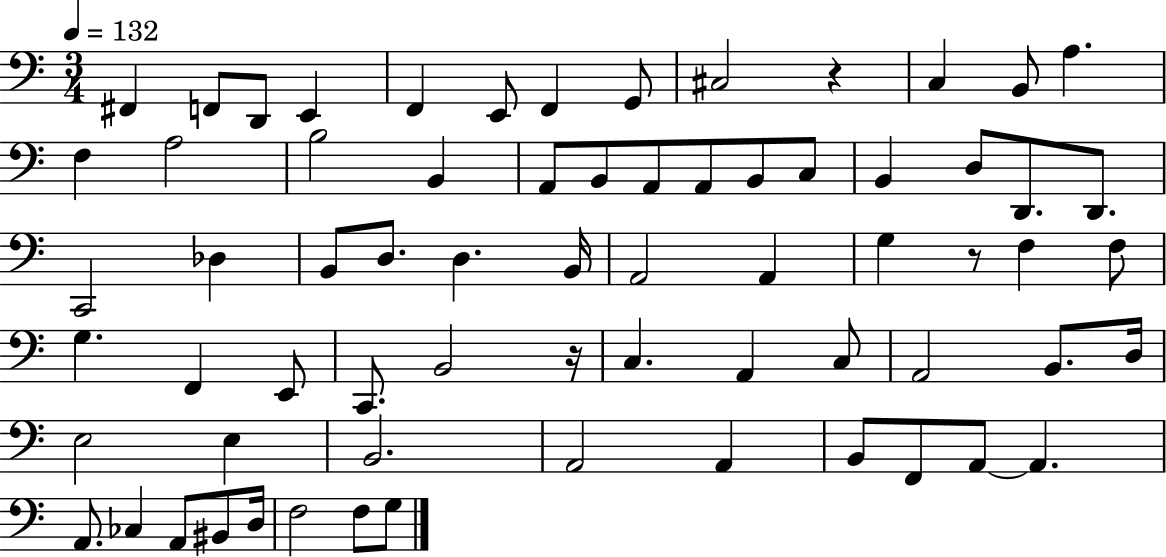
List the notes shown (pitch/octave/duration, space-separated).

F#2/q F2/e D2/e E2/q F2/q E2/e F2/q G2/e C#3/h R/q C3/q B2/e A3/q. F3/q A3/h B3/h B2/q A2/e B2/e A2/e A2/e B2/e C3/e B2/q D3/e D2/e. D2/e. C2/h Db3/q B2/e D3/e. D3/q. B2/s A2/h A2/q G3/q R/e F3/q F3/e G3/q. F2/q E2/e C2/e. B2/h R/s C3/q. A2/q C3/e A2/h B2/e. D3/s E3/h E3/q B2/h. A2/h A2/q B2/e F2/e A2/e A2/q. A2/e. Cb3/q A2/e B#2/e D3/s F3/h F3/e G3/e